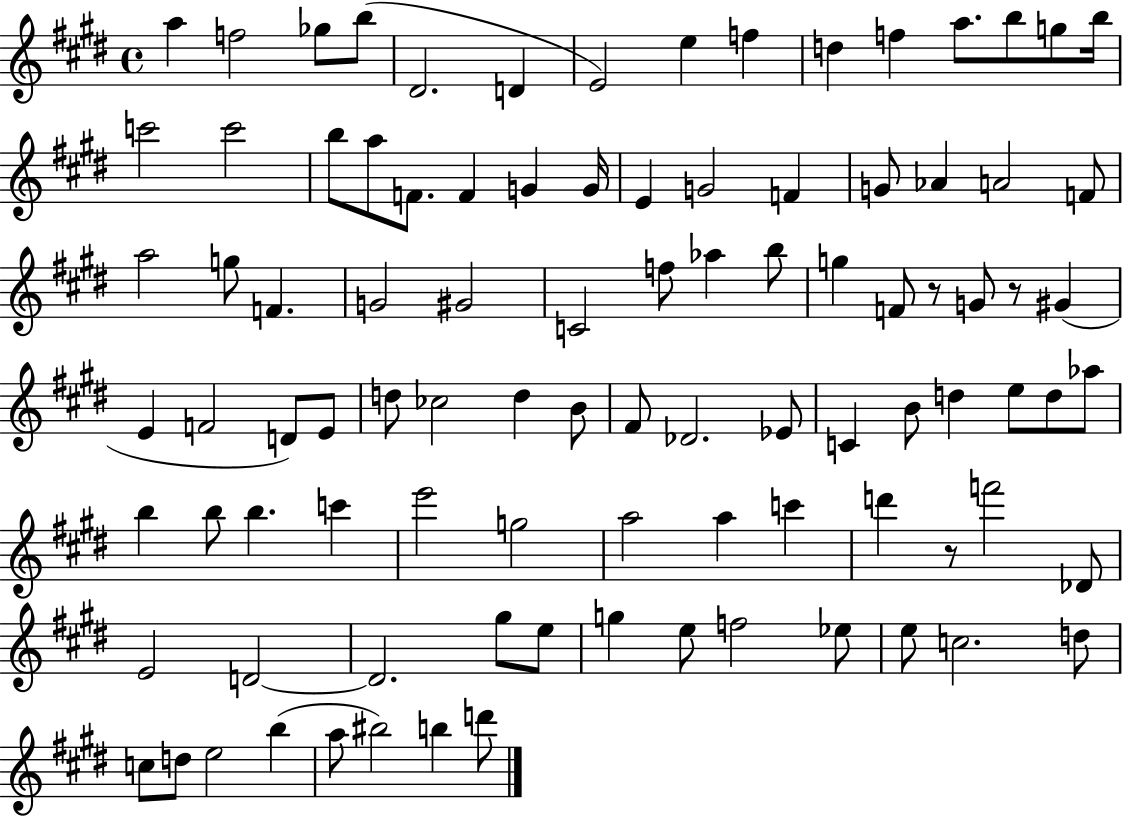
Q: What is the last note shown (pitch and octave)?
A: D6